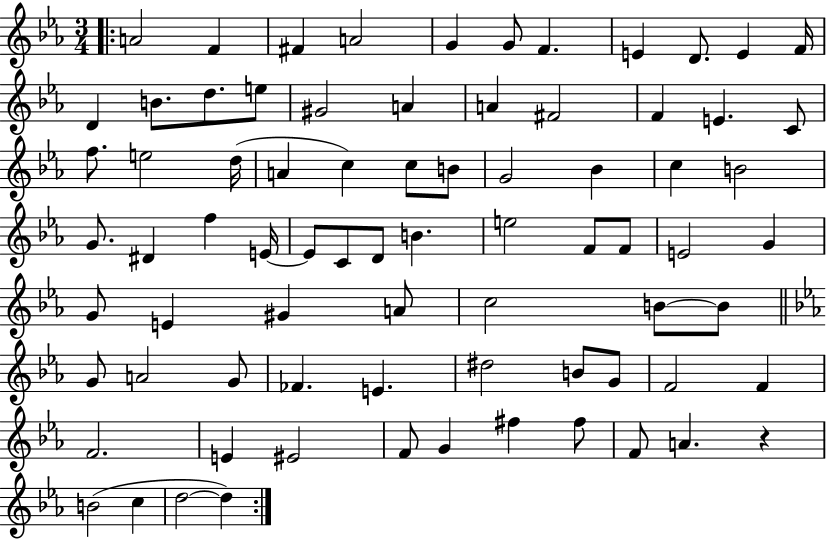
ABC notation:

X:1
T:
M:3/4
L:1/8
K:Eb
|: =A4 F2 | ^F2 =A4 | G2 G F3 | =E2 D3/2 =E2 F/2 |
D2 =B3/2 d3/2 =e | ^G4 =A2 | =A2 ^F4 | F2 =E3 C |
f3/2 =e4 (d/2 | =A2 c2) c =B | G4 B2 | c2 =B4 |
G3/2 ^D2 f2 =E/2- | =E C D =B3 | =e4 F F | =E4 G2 |
G =E2 ^G2 =A | c4 =B- =B ||
K:Eb
G =A4 G | _F3 =E3 | ^d4 =B G | F4 F2 |
F6 | =E2 ^E4 | F G2 ^f2 ^f | F =A3 z2 |
(=B4 c2 | d4- d2) :|